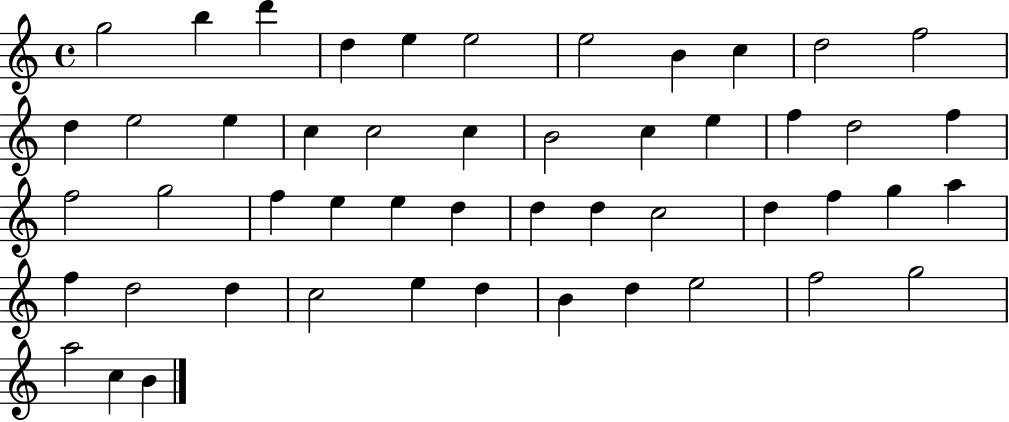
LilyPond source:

{
  \clef treble
  \time 4/4
  \defaultTimeSignature
  \key c \major
  g''2 b''4 d'''4 | d''4 e''4 e''2 | e''2 b'4 c''4 | d''2 f''2 | \break d''4 e''2 e''4 | c''4 c''2 c''4 | b'2 c''4 e''4 | f''4 d''2 f''4 | \break f''2 g''2 | f''4 e''4 e''4 d''4 | d''4 d''4 c''2 | d''4 f''4 g''4 a''4 | \break f''4 d''2 d''4 | c''2 e''4 d''4 | b'4 d''4 e''2 | f''2 g''2 | \break a''2 c''4 b'4 | \bar "|."
}